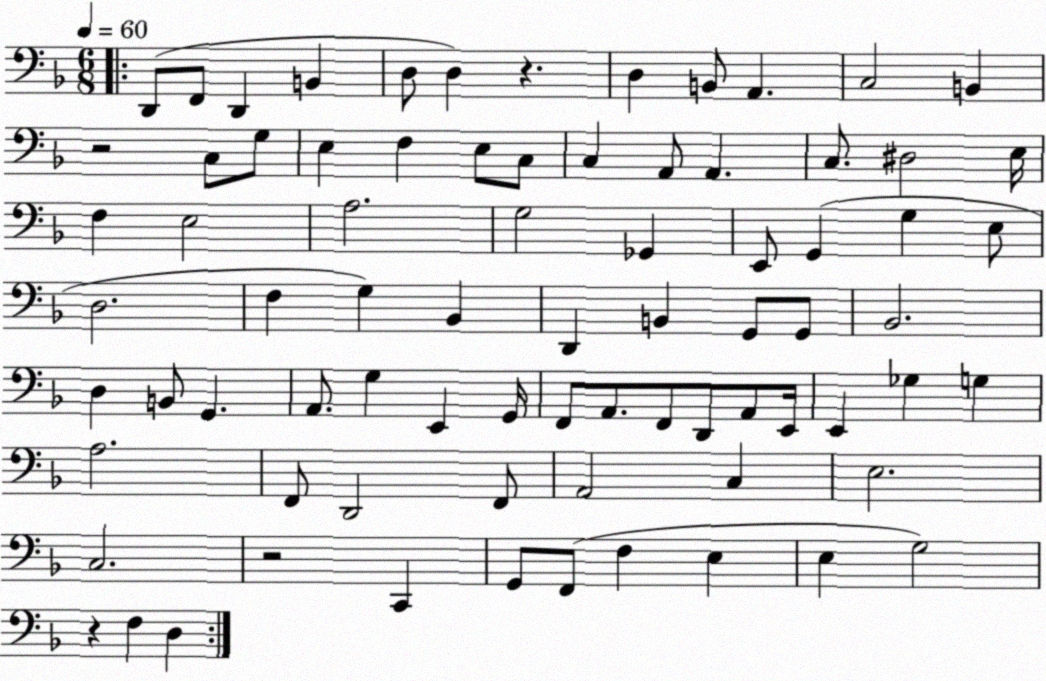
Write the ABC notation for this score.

X:1
T:
M:6/8
L:1/8
Q:1/4=60
K:F clef=bass
|: (D,, F,, D,,2 =B,,2 | D, D,2) z3 | D,2 =B,, A,,3 | C,4 =B,,2 |
z4 C, G, | E,2 F,2 E, C, | C,2 A,, A,,3 | C,3/2 ^D,4 E,/2 |
F,2 E,4 | A,6 | G,4 _G,,2 | E,, (G,,2 G,2 E, |
D,6 | F,2 G,2) B,,2 | D,,2 =B,,2 G,, G,, | B,,6 |
D,2 =B,, G,,3 | A,,3/2 G,2 E,,2 G,,/2 | F,, A,,3/2 F,, D,, A,, E,,/2 | E,,2 _G,2 =G,2 |
A,6 | F,, D,,4 F,, | A,,4 C,2 | E,6 |
C,6 | z4 C,,2 | G,, (F,, F,2 E,2 | E,2 G,4) |
z2 F,2 D,2 :|